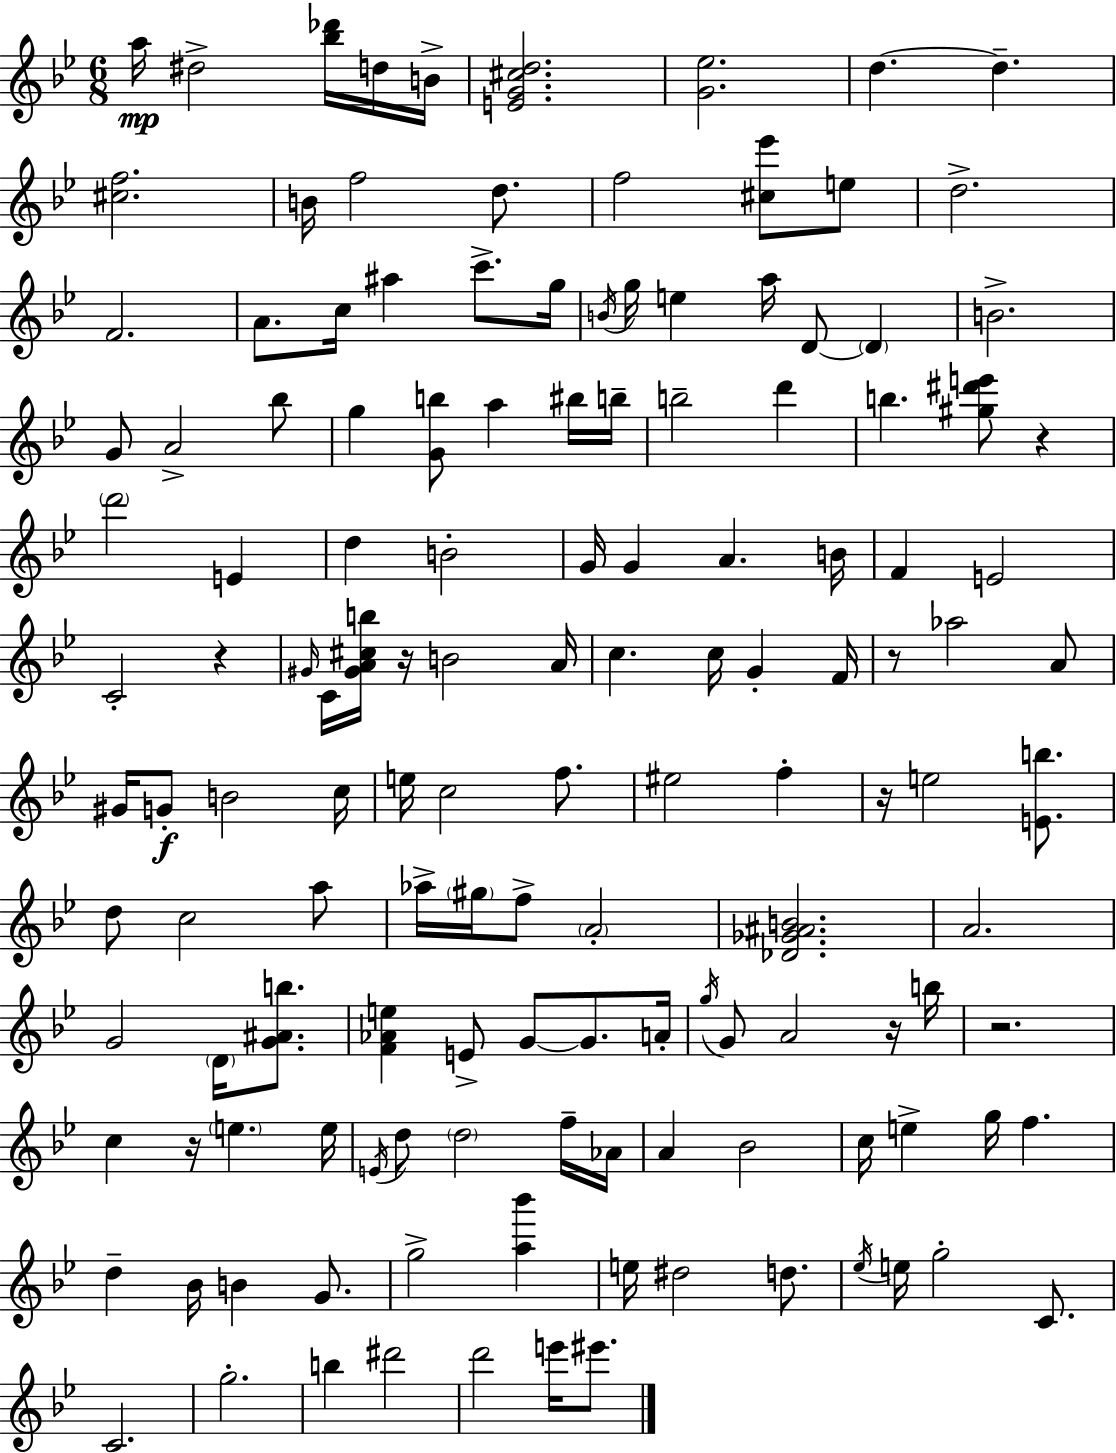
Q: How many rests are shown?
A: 8